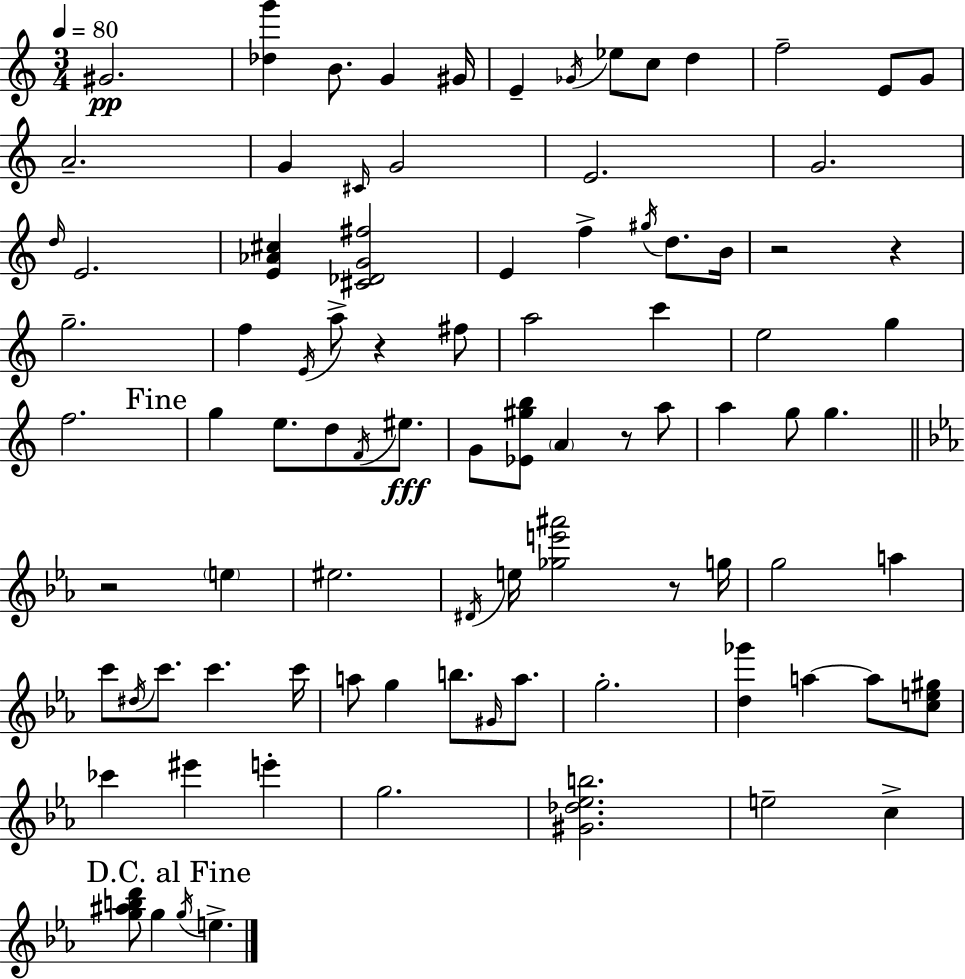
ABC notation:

X:1
T:
M:3/4
L:1/8
Q:1/4=80
K:C
!pp!^G6 | [_dg']2 B3/2 G2 ^G/2 | !tenuto!E2 {/_G/2} _e c d2 | !tenuto!f4 E G |
!tenuto!A6 | G2 {^C/2} G4 | E6 | G6 |
{d/2} E6 | [E_A^c]2 [^C_DG^f]4 | E2 !accent!f2 {/^g/2} d3/2 B/2 | z4 z2 |
!tenuto!g6 | f2 {/E/2} !accent!a z2 ^f | a4 c'2 | e4 g2 |
f6 "^Fine"| g2 e3/2 d {/F/2} !fff!^e3/2 | G [_E^gb] A2 z a | a2 g g3 ||
K:Eb
z4 =e2 | ^e6 | {/^D/2} =e/2 [_g=e'^a']4 z =g/2 | g4 =a2 |
c' {/^d/2} c'3/2 c'3 c'/2 | =a g2 =b3/2 {^G/2} =a3/2 | .g6 | [d_g']2 =a2- =a [c=e^g] |
_c'2 ^e'2 .=e'2 | g6 | [^G_de=b]6 | !tenuto!=e4 !accent!c2 |
[g^a=bd'] g2 {/g/2} !accent!=e3 "^D.C. al Fine"|]